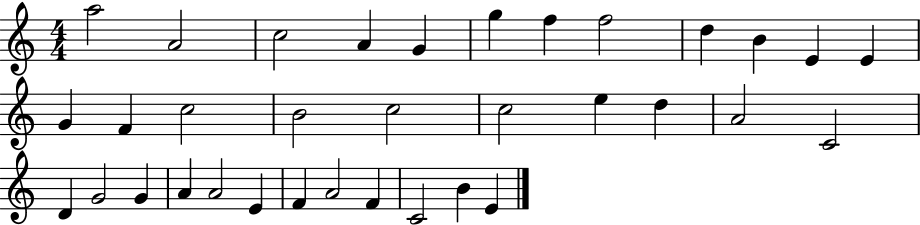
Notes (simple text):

A5/h A4/h C5/h A4/q G4/q G5/q F5/q F5/h D5/q B4/q E4/q E4/q G4/q F4/q C5/h B4/h C5/h C5/h E5/q D5/q A4/h C4/h D4/q G4/h G4/q A4/q A4/h E4/q F4/q A4/h F4/q C4/h B4/q E4/q